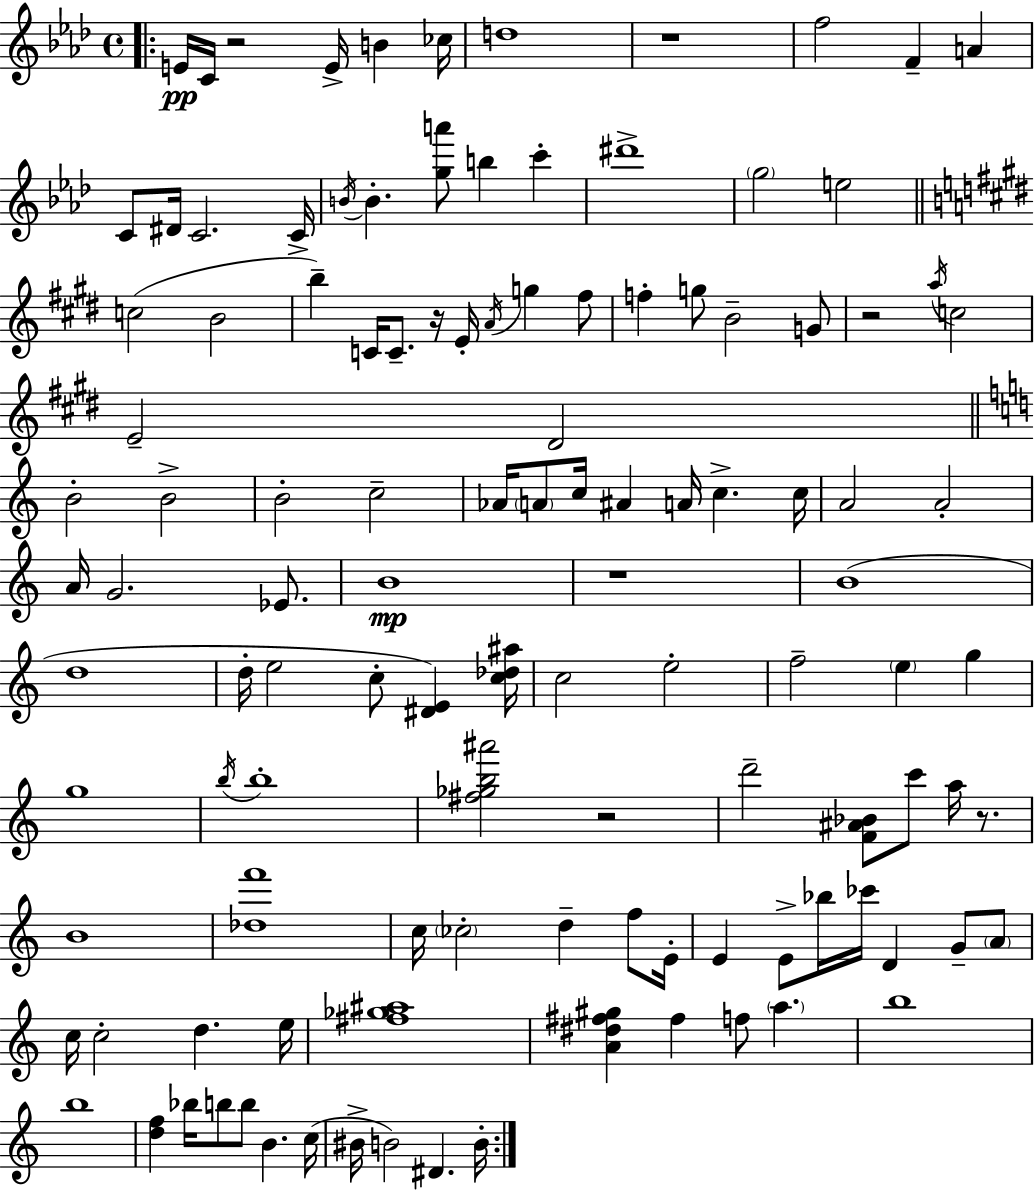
E4/s C4/s R/h E4/s B4/q Cb5/s D5/w R/w F5/h F4/q A4/q C4/e D#4/s C4/h. C4/s {B4/s} B4/q. [G5,A6]/e B5/q C6/q D#6/w G5/h E5/h C5/h B4/h B5/q C4/s C4/e. R/s E4/s {A4/s} G5/q F#5/e F5/q G5/e B4/h G4/e R/h {A5/s} C5/h E4/h D#4/h B4/h B4/h B4/h C5/h Ab4/s A4/e C5/s A#4/q A4/s C5/q. C5/s A4/h A4/h A4/s G4/h. Eb4/e. B4/w R/w B4/w D5/w D5/s E5/h C5/e [D#4,E4]/q [C5,Db5,A#5]/s C5/h E5/h F5/h E5/q G5/q G5/w {B5/s} B5/w [F#5,Gb5,B5,A#6]/h R/h D6/h [F4,A#4,Bb4]/e C6/e A5/s R/e. B4/w [Db5,F6]/w C5/s Cb5/h D5/q F5/e E4/s E4/q E4/e Bb5/s Cb6/s D4/q G4/e A4/e C5/s C5/h D5/q. E5/s [F#5,Gb5,A#5]/w [A4,D#5,F#5,G#5]/q F#5/q F5/e A5/q. B5/w B5/w [D5,F5]/q Bb5/s B5/e B5/e B4/q. C5/s B#4/s B4/h D#4/q. B4/s